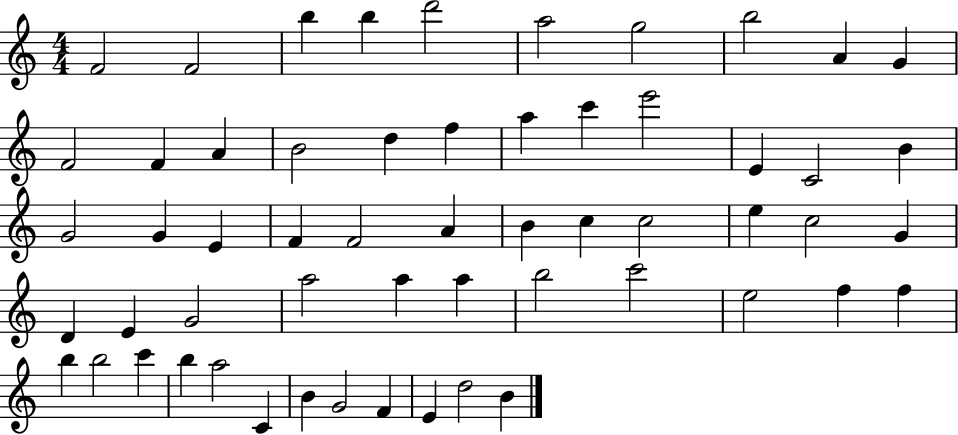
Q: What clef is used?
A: treble